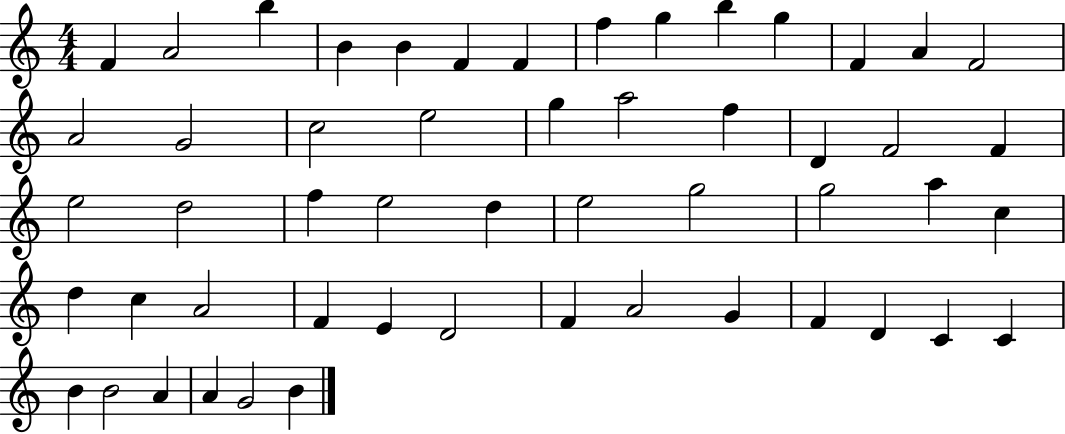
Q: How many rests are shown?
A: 0